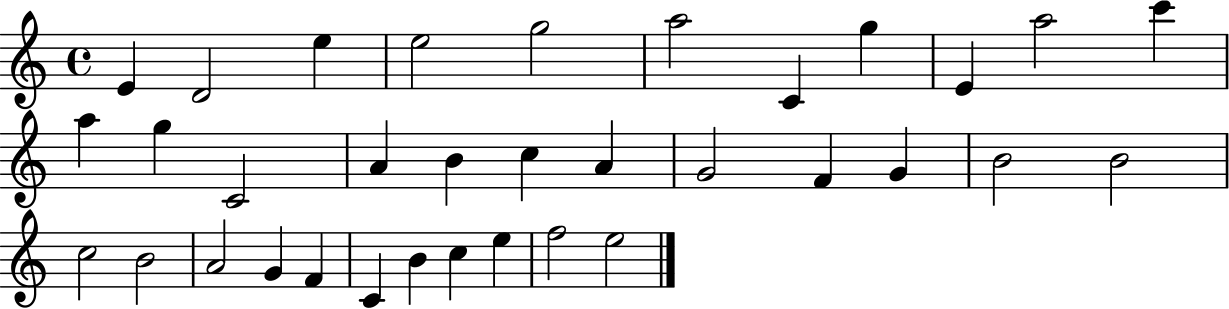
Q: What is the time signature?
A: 4/4